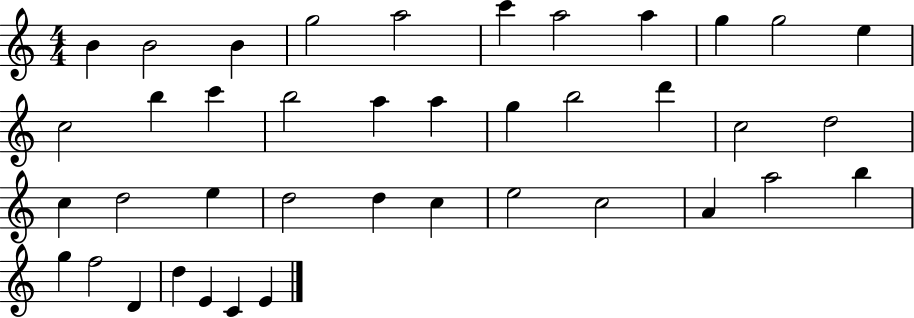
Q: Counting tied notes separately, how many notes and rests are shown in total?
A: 40